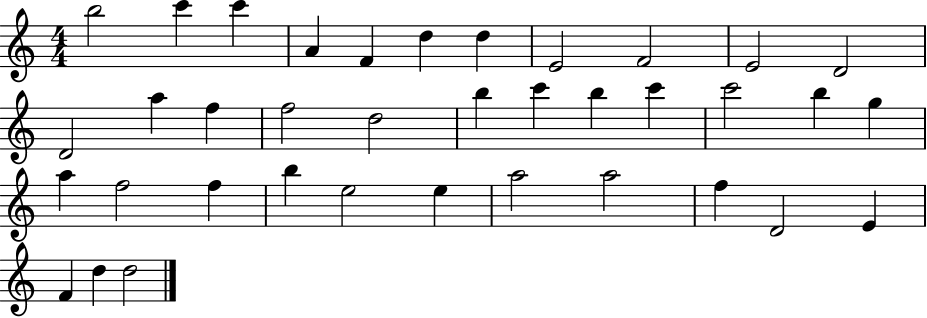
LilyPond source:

{
  \clef treble
  \numericTimeSignature
  \time 4/4
  \key c \major
  b''2 c'''4 c'''4 | a'4 f'4 d''4 d''4 | e'2 f'2 | e'2 d'2 | \break d'2 a''4 f''4 | f''2 d''2 | b''4 c'''4 b''4 c'''4 | c'''2 b''4 g''4 | \break a''4 f''2 f''4 | b''4 e''2 e''4 | a''2 a''2 | f''4 d'2 e'4 | \break f'4 d''4 d''2 | \bar "|."
}